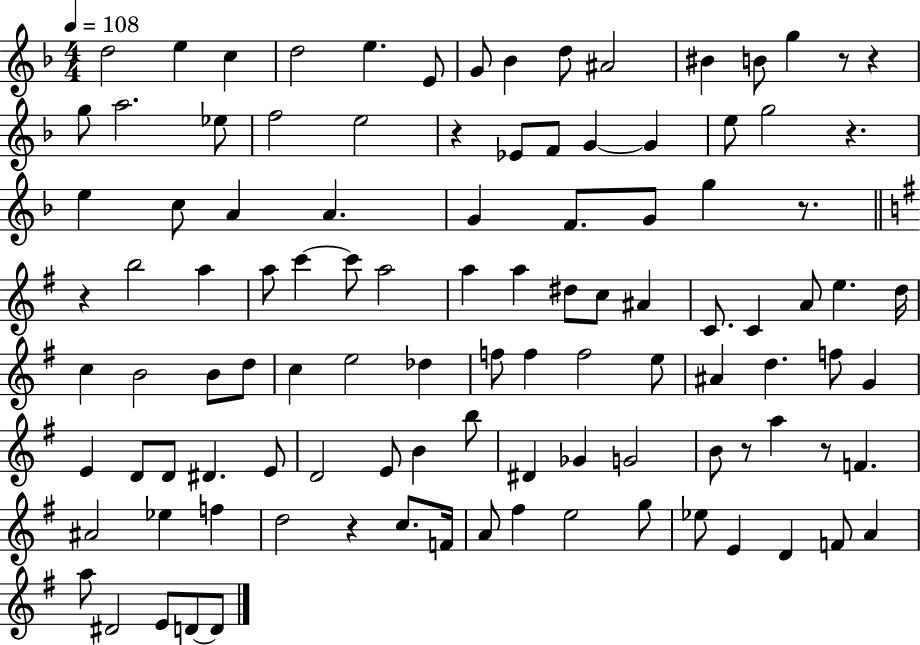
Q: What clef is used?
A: treble